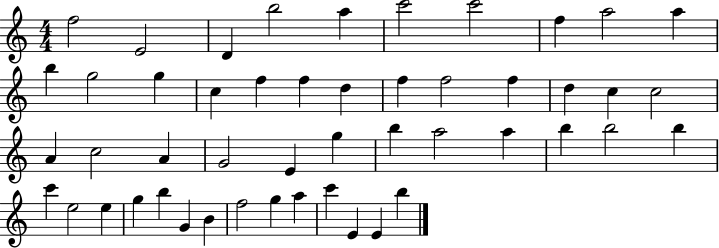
{
  \clef treble
  \numericTimeSignature
  \time 4/4
  \key c \major
  f''2 e'2 | d'4 b''2 a''4 | c'''2 c'''2 | f''4 a''2 a''4 | \break b''4 g''2 g''4 | c''4 f''4 f''4 d''4 | f''4 f''2 f''4 | d''4 c''4 c''2 | \break a'4 c''2 a'4 | g'2 e'4 g''4 | b''4 a''2 a''4 | b''4 b''2 b''4 | \break c'''4 e''2 e''4 | g''4 b''4 g'4 b'4 | f''2 g''4 a''4 | c'''4 e'4 e'4 b''4 | \break \bar "|."
}